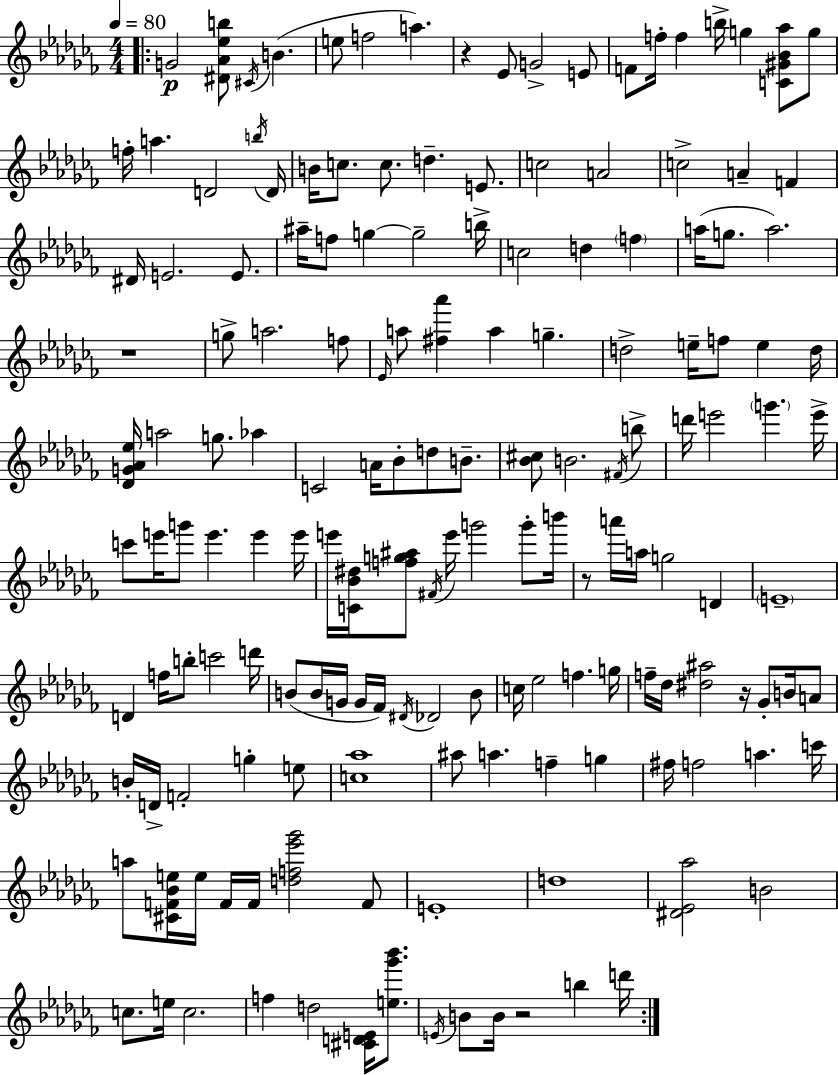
{
  \clef treble
  \numericTimeSignature
  \time 4/4
  \key aes \minor
  \tempo 4 = 80
  \repeat volta 2 { \bar ".|:" g'2\p <dis' aes' ees'' b''>8 \acciaccatura { cis'16 }( b'4. | e''8 f''2 a''4.) | r4 ees'8 g'2-> e'8 | f'8 f''16-. f''4 b''16-> g''4 <c' gis' bes' aes''>8 g''8 | \break f''16-. a''4. d'2 \acciaccatura { b''16 } d'16 | b'16 c''8. c''8. d''4.-- e'8. | c''2 a'2 | c''2-> a'4-- f'4 | \break dis'16 e'2. e'8. | ais''16-- f''8 g''4~ g''2-- b''16-> | c''2 d''4 \parenthesize f''4 | a''16( g''8. a''2.) | \break r1 | g''8-> a''2. f''8 | \grace { ees'16 } a''8 <fis'' aes'''>4 a''4 g''4.-- | d''2-> e''16-- f''8 e''4 d''16 | \break <des' g' aes' ees''>16 a''2 g''8. aes''4 | c'2 a'16 bes'8-. d''8 b'8.-- | <bes' cis''>8 b'2. \acciaccatura { fis'16 } b''8-> | d'''16 e'''2 \parenthesize g'''4. e'''16-> | \break c'''8 e'''16 g'''8 e'''4. e'''4 e'''16 | e'''16 <c' bes' dis''>16 <f'' g'' ais''>8 \acciaccatura { fis'16 } e'''16 g'''2 g'''8-. b'''16 | r8 a'''16 a''16 g''2 d'4 | \parenthesize e'1-- | \break d'4 f''16 b''8-. c'''2 d'''16 | b'8( b'16 g'16 g'16 fes'16) \acciaccatura { dis'16 } des'2 b'8 | c''16 ees''2 f''4. g''16 | f''16-- des''16 <dis'' ais''>2 r16 ges'8-. b'16 a'8 | \break b'16-. d'16-> f'2-. g''4-. e''8 | <c'' aes''>1 | ais''8 a''4. f''4-- g''4 | fis''16 f''2 a''4. c'''16 | \break a''8 <cis' f' bes' e''>16 e''16 f'16 f'16 <d'' f'' ees''' ges'''>2 f'8 | e'1-. | d''1 | <dis' ees' aes''>2 b'2 | \break c''8. e''16 c''2. | f''4 d''2 <cis' d' e'>16 <e'' ges''' bes'''>8. | \acciaccatura { e'16 } b'8 b'16 r2 b''4 d'''16 | }
}